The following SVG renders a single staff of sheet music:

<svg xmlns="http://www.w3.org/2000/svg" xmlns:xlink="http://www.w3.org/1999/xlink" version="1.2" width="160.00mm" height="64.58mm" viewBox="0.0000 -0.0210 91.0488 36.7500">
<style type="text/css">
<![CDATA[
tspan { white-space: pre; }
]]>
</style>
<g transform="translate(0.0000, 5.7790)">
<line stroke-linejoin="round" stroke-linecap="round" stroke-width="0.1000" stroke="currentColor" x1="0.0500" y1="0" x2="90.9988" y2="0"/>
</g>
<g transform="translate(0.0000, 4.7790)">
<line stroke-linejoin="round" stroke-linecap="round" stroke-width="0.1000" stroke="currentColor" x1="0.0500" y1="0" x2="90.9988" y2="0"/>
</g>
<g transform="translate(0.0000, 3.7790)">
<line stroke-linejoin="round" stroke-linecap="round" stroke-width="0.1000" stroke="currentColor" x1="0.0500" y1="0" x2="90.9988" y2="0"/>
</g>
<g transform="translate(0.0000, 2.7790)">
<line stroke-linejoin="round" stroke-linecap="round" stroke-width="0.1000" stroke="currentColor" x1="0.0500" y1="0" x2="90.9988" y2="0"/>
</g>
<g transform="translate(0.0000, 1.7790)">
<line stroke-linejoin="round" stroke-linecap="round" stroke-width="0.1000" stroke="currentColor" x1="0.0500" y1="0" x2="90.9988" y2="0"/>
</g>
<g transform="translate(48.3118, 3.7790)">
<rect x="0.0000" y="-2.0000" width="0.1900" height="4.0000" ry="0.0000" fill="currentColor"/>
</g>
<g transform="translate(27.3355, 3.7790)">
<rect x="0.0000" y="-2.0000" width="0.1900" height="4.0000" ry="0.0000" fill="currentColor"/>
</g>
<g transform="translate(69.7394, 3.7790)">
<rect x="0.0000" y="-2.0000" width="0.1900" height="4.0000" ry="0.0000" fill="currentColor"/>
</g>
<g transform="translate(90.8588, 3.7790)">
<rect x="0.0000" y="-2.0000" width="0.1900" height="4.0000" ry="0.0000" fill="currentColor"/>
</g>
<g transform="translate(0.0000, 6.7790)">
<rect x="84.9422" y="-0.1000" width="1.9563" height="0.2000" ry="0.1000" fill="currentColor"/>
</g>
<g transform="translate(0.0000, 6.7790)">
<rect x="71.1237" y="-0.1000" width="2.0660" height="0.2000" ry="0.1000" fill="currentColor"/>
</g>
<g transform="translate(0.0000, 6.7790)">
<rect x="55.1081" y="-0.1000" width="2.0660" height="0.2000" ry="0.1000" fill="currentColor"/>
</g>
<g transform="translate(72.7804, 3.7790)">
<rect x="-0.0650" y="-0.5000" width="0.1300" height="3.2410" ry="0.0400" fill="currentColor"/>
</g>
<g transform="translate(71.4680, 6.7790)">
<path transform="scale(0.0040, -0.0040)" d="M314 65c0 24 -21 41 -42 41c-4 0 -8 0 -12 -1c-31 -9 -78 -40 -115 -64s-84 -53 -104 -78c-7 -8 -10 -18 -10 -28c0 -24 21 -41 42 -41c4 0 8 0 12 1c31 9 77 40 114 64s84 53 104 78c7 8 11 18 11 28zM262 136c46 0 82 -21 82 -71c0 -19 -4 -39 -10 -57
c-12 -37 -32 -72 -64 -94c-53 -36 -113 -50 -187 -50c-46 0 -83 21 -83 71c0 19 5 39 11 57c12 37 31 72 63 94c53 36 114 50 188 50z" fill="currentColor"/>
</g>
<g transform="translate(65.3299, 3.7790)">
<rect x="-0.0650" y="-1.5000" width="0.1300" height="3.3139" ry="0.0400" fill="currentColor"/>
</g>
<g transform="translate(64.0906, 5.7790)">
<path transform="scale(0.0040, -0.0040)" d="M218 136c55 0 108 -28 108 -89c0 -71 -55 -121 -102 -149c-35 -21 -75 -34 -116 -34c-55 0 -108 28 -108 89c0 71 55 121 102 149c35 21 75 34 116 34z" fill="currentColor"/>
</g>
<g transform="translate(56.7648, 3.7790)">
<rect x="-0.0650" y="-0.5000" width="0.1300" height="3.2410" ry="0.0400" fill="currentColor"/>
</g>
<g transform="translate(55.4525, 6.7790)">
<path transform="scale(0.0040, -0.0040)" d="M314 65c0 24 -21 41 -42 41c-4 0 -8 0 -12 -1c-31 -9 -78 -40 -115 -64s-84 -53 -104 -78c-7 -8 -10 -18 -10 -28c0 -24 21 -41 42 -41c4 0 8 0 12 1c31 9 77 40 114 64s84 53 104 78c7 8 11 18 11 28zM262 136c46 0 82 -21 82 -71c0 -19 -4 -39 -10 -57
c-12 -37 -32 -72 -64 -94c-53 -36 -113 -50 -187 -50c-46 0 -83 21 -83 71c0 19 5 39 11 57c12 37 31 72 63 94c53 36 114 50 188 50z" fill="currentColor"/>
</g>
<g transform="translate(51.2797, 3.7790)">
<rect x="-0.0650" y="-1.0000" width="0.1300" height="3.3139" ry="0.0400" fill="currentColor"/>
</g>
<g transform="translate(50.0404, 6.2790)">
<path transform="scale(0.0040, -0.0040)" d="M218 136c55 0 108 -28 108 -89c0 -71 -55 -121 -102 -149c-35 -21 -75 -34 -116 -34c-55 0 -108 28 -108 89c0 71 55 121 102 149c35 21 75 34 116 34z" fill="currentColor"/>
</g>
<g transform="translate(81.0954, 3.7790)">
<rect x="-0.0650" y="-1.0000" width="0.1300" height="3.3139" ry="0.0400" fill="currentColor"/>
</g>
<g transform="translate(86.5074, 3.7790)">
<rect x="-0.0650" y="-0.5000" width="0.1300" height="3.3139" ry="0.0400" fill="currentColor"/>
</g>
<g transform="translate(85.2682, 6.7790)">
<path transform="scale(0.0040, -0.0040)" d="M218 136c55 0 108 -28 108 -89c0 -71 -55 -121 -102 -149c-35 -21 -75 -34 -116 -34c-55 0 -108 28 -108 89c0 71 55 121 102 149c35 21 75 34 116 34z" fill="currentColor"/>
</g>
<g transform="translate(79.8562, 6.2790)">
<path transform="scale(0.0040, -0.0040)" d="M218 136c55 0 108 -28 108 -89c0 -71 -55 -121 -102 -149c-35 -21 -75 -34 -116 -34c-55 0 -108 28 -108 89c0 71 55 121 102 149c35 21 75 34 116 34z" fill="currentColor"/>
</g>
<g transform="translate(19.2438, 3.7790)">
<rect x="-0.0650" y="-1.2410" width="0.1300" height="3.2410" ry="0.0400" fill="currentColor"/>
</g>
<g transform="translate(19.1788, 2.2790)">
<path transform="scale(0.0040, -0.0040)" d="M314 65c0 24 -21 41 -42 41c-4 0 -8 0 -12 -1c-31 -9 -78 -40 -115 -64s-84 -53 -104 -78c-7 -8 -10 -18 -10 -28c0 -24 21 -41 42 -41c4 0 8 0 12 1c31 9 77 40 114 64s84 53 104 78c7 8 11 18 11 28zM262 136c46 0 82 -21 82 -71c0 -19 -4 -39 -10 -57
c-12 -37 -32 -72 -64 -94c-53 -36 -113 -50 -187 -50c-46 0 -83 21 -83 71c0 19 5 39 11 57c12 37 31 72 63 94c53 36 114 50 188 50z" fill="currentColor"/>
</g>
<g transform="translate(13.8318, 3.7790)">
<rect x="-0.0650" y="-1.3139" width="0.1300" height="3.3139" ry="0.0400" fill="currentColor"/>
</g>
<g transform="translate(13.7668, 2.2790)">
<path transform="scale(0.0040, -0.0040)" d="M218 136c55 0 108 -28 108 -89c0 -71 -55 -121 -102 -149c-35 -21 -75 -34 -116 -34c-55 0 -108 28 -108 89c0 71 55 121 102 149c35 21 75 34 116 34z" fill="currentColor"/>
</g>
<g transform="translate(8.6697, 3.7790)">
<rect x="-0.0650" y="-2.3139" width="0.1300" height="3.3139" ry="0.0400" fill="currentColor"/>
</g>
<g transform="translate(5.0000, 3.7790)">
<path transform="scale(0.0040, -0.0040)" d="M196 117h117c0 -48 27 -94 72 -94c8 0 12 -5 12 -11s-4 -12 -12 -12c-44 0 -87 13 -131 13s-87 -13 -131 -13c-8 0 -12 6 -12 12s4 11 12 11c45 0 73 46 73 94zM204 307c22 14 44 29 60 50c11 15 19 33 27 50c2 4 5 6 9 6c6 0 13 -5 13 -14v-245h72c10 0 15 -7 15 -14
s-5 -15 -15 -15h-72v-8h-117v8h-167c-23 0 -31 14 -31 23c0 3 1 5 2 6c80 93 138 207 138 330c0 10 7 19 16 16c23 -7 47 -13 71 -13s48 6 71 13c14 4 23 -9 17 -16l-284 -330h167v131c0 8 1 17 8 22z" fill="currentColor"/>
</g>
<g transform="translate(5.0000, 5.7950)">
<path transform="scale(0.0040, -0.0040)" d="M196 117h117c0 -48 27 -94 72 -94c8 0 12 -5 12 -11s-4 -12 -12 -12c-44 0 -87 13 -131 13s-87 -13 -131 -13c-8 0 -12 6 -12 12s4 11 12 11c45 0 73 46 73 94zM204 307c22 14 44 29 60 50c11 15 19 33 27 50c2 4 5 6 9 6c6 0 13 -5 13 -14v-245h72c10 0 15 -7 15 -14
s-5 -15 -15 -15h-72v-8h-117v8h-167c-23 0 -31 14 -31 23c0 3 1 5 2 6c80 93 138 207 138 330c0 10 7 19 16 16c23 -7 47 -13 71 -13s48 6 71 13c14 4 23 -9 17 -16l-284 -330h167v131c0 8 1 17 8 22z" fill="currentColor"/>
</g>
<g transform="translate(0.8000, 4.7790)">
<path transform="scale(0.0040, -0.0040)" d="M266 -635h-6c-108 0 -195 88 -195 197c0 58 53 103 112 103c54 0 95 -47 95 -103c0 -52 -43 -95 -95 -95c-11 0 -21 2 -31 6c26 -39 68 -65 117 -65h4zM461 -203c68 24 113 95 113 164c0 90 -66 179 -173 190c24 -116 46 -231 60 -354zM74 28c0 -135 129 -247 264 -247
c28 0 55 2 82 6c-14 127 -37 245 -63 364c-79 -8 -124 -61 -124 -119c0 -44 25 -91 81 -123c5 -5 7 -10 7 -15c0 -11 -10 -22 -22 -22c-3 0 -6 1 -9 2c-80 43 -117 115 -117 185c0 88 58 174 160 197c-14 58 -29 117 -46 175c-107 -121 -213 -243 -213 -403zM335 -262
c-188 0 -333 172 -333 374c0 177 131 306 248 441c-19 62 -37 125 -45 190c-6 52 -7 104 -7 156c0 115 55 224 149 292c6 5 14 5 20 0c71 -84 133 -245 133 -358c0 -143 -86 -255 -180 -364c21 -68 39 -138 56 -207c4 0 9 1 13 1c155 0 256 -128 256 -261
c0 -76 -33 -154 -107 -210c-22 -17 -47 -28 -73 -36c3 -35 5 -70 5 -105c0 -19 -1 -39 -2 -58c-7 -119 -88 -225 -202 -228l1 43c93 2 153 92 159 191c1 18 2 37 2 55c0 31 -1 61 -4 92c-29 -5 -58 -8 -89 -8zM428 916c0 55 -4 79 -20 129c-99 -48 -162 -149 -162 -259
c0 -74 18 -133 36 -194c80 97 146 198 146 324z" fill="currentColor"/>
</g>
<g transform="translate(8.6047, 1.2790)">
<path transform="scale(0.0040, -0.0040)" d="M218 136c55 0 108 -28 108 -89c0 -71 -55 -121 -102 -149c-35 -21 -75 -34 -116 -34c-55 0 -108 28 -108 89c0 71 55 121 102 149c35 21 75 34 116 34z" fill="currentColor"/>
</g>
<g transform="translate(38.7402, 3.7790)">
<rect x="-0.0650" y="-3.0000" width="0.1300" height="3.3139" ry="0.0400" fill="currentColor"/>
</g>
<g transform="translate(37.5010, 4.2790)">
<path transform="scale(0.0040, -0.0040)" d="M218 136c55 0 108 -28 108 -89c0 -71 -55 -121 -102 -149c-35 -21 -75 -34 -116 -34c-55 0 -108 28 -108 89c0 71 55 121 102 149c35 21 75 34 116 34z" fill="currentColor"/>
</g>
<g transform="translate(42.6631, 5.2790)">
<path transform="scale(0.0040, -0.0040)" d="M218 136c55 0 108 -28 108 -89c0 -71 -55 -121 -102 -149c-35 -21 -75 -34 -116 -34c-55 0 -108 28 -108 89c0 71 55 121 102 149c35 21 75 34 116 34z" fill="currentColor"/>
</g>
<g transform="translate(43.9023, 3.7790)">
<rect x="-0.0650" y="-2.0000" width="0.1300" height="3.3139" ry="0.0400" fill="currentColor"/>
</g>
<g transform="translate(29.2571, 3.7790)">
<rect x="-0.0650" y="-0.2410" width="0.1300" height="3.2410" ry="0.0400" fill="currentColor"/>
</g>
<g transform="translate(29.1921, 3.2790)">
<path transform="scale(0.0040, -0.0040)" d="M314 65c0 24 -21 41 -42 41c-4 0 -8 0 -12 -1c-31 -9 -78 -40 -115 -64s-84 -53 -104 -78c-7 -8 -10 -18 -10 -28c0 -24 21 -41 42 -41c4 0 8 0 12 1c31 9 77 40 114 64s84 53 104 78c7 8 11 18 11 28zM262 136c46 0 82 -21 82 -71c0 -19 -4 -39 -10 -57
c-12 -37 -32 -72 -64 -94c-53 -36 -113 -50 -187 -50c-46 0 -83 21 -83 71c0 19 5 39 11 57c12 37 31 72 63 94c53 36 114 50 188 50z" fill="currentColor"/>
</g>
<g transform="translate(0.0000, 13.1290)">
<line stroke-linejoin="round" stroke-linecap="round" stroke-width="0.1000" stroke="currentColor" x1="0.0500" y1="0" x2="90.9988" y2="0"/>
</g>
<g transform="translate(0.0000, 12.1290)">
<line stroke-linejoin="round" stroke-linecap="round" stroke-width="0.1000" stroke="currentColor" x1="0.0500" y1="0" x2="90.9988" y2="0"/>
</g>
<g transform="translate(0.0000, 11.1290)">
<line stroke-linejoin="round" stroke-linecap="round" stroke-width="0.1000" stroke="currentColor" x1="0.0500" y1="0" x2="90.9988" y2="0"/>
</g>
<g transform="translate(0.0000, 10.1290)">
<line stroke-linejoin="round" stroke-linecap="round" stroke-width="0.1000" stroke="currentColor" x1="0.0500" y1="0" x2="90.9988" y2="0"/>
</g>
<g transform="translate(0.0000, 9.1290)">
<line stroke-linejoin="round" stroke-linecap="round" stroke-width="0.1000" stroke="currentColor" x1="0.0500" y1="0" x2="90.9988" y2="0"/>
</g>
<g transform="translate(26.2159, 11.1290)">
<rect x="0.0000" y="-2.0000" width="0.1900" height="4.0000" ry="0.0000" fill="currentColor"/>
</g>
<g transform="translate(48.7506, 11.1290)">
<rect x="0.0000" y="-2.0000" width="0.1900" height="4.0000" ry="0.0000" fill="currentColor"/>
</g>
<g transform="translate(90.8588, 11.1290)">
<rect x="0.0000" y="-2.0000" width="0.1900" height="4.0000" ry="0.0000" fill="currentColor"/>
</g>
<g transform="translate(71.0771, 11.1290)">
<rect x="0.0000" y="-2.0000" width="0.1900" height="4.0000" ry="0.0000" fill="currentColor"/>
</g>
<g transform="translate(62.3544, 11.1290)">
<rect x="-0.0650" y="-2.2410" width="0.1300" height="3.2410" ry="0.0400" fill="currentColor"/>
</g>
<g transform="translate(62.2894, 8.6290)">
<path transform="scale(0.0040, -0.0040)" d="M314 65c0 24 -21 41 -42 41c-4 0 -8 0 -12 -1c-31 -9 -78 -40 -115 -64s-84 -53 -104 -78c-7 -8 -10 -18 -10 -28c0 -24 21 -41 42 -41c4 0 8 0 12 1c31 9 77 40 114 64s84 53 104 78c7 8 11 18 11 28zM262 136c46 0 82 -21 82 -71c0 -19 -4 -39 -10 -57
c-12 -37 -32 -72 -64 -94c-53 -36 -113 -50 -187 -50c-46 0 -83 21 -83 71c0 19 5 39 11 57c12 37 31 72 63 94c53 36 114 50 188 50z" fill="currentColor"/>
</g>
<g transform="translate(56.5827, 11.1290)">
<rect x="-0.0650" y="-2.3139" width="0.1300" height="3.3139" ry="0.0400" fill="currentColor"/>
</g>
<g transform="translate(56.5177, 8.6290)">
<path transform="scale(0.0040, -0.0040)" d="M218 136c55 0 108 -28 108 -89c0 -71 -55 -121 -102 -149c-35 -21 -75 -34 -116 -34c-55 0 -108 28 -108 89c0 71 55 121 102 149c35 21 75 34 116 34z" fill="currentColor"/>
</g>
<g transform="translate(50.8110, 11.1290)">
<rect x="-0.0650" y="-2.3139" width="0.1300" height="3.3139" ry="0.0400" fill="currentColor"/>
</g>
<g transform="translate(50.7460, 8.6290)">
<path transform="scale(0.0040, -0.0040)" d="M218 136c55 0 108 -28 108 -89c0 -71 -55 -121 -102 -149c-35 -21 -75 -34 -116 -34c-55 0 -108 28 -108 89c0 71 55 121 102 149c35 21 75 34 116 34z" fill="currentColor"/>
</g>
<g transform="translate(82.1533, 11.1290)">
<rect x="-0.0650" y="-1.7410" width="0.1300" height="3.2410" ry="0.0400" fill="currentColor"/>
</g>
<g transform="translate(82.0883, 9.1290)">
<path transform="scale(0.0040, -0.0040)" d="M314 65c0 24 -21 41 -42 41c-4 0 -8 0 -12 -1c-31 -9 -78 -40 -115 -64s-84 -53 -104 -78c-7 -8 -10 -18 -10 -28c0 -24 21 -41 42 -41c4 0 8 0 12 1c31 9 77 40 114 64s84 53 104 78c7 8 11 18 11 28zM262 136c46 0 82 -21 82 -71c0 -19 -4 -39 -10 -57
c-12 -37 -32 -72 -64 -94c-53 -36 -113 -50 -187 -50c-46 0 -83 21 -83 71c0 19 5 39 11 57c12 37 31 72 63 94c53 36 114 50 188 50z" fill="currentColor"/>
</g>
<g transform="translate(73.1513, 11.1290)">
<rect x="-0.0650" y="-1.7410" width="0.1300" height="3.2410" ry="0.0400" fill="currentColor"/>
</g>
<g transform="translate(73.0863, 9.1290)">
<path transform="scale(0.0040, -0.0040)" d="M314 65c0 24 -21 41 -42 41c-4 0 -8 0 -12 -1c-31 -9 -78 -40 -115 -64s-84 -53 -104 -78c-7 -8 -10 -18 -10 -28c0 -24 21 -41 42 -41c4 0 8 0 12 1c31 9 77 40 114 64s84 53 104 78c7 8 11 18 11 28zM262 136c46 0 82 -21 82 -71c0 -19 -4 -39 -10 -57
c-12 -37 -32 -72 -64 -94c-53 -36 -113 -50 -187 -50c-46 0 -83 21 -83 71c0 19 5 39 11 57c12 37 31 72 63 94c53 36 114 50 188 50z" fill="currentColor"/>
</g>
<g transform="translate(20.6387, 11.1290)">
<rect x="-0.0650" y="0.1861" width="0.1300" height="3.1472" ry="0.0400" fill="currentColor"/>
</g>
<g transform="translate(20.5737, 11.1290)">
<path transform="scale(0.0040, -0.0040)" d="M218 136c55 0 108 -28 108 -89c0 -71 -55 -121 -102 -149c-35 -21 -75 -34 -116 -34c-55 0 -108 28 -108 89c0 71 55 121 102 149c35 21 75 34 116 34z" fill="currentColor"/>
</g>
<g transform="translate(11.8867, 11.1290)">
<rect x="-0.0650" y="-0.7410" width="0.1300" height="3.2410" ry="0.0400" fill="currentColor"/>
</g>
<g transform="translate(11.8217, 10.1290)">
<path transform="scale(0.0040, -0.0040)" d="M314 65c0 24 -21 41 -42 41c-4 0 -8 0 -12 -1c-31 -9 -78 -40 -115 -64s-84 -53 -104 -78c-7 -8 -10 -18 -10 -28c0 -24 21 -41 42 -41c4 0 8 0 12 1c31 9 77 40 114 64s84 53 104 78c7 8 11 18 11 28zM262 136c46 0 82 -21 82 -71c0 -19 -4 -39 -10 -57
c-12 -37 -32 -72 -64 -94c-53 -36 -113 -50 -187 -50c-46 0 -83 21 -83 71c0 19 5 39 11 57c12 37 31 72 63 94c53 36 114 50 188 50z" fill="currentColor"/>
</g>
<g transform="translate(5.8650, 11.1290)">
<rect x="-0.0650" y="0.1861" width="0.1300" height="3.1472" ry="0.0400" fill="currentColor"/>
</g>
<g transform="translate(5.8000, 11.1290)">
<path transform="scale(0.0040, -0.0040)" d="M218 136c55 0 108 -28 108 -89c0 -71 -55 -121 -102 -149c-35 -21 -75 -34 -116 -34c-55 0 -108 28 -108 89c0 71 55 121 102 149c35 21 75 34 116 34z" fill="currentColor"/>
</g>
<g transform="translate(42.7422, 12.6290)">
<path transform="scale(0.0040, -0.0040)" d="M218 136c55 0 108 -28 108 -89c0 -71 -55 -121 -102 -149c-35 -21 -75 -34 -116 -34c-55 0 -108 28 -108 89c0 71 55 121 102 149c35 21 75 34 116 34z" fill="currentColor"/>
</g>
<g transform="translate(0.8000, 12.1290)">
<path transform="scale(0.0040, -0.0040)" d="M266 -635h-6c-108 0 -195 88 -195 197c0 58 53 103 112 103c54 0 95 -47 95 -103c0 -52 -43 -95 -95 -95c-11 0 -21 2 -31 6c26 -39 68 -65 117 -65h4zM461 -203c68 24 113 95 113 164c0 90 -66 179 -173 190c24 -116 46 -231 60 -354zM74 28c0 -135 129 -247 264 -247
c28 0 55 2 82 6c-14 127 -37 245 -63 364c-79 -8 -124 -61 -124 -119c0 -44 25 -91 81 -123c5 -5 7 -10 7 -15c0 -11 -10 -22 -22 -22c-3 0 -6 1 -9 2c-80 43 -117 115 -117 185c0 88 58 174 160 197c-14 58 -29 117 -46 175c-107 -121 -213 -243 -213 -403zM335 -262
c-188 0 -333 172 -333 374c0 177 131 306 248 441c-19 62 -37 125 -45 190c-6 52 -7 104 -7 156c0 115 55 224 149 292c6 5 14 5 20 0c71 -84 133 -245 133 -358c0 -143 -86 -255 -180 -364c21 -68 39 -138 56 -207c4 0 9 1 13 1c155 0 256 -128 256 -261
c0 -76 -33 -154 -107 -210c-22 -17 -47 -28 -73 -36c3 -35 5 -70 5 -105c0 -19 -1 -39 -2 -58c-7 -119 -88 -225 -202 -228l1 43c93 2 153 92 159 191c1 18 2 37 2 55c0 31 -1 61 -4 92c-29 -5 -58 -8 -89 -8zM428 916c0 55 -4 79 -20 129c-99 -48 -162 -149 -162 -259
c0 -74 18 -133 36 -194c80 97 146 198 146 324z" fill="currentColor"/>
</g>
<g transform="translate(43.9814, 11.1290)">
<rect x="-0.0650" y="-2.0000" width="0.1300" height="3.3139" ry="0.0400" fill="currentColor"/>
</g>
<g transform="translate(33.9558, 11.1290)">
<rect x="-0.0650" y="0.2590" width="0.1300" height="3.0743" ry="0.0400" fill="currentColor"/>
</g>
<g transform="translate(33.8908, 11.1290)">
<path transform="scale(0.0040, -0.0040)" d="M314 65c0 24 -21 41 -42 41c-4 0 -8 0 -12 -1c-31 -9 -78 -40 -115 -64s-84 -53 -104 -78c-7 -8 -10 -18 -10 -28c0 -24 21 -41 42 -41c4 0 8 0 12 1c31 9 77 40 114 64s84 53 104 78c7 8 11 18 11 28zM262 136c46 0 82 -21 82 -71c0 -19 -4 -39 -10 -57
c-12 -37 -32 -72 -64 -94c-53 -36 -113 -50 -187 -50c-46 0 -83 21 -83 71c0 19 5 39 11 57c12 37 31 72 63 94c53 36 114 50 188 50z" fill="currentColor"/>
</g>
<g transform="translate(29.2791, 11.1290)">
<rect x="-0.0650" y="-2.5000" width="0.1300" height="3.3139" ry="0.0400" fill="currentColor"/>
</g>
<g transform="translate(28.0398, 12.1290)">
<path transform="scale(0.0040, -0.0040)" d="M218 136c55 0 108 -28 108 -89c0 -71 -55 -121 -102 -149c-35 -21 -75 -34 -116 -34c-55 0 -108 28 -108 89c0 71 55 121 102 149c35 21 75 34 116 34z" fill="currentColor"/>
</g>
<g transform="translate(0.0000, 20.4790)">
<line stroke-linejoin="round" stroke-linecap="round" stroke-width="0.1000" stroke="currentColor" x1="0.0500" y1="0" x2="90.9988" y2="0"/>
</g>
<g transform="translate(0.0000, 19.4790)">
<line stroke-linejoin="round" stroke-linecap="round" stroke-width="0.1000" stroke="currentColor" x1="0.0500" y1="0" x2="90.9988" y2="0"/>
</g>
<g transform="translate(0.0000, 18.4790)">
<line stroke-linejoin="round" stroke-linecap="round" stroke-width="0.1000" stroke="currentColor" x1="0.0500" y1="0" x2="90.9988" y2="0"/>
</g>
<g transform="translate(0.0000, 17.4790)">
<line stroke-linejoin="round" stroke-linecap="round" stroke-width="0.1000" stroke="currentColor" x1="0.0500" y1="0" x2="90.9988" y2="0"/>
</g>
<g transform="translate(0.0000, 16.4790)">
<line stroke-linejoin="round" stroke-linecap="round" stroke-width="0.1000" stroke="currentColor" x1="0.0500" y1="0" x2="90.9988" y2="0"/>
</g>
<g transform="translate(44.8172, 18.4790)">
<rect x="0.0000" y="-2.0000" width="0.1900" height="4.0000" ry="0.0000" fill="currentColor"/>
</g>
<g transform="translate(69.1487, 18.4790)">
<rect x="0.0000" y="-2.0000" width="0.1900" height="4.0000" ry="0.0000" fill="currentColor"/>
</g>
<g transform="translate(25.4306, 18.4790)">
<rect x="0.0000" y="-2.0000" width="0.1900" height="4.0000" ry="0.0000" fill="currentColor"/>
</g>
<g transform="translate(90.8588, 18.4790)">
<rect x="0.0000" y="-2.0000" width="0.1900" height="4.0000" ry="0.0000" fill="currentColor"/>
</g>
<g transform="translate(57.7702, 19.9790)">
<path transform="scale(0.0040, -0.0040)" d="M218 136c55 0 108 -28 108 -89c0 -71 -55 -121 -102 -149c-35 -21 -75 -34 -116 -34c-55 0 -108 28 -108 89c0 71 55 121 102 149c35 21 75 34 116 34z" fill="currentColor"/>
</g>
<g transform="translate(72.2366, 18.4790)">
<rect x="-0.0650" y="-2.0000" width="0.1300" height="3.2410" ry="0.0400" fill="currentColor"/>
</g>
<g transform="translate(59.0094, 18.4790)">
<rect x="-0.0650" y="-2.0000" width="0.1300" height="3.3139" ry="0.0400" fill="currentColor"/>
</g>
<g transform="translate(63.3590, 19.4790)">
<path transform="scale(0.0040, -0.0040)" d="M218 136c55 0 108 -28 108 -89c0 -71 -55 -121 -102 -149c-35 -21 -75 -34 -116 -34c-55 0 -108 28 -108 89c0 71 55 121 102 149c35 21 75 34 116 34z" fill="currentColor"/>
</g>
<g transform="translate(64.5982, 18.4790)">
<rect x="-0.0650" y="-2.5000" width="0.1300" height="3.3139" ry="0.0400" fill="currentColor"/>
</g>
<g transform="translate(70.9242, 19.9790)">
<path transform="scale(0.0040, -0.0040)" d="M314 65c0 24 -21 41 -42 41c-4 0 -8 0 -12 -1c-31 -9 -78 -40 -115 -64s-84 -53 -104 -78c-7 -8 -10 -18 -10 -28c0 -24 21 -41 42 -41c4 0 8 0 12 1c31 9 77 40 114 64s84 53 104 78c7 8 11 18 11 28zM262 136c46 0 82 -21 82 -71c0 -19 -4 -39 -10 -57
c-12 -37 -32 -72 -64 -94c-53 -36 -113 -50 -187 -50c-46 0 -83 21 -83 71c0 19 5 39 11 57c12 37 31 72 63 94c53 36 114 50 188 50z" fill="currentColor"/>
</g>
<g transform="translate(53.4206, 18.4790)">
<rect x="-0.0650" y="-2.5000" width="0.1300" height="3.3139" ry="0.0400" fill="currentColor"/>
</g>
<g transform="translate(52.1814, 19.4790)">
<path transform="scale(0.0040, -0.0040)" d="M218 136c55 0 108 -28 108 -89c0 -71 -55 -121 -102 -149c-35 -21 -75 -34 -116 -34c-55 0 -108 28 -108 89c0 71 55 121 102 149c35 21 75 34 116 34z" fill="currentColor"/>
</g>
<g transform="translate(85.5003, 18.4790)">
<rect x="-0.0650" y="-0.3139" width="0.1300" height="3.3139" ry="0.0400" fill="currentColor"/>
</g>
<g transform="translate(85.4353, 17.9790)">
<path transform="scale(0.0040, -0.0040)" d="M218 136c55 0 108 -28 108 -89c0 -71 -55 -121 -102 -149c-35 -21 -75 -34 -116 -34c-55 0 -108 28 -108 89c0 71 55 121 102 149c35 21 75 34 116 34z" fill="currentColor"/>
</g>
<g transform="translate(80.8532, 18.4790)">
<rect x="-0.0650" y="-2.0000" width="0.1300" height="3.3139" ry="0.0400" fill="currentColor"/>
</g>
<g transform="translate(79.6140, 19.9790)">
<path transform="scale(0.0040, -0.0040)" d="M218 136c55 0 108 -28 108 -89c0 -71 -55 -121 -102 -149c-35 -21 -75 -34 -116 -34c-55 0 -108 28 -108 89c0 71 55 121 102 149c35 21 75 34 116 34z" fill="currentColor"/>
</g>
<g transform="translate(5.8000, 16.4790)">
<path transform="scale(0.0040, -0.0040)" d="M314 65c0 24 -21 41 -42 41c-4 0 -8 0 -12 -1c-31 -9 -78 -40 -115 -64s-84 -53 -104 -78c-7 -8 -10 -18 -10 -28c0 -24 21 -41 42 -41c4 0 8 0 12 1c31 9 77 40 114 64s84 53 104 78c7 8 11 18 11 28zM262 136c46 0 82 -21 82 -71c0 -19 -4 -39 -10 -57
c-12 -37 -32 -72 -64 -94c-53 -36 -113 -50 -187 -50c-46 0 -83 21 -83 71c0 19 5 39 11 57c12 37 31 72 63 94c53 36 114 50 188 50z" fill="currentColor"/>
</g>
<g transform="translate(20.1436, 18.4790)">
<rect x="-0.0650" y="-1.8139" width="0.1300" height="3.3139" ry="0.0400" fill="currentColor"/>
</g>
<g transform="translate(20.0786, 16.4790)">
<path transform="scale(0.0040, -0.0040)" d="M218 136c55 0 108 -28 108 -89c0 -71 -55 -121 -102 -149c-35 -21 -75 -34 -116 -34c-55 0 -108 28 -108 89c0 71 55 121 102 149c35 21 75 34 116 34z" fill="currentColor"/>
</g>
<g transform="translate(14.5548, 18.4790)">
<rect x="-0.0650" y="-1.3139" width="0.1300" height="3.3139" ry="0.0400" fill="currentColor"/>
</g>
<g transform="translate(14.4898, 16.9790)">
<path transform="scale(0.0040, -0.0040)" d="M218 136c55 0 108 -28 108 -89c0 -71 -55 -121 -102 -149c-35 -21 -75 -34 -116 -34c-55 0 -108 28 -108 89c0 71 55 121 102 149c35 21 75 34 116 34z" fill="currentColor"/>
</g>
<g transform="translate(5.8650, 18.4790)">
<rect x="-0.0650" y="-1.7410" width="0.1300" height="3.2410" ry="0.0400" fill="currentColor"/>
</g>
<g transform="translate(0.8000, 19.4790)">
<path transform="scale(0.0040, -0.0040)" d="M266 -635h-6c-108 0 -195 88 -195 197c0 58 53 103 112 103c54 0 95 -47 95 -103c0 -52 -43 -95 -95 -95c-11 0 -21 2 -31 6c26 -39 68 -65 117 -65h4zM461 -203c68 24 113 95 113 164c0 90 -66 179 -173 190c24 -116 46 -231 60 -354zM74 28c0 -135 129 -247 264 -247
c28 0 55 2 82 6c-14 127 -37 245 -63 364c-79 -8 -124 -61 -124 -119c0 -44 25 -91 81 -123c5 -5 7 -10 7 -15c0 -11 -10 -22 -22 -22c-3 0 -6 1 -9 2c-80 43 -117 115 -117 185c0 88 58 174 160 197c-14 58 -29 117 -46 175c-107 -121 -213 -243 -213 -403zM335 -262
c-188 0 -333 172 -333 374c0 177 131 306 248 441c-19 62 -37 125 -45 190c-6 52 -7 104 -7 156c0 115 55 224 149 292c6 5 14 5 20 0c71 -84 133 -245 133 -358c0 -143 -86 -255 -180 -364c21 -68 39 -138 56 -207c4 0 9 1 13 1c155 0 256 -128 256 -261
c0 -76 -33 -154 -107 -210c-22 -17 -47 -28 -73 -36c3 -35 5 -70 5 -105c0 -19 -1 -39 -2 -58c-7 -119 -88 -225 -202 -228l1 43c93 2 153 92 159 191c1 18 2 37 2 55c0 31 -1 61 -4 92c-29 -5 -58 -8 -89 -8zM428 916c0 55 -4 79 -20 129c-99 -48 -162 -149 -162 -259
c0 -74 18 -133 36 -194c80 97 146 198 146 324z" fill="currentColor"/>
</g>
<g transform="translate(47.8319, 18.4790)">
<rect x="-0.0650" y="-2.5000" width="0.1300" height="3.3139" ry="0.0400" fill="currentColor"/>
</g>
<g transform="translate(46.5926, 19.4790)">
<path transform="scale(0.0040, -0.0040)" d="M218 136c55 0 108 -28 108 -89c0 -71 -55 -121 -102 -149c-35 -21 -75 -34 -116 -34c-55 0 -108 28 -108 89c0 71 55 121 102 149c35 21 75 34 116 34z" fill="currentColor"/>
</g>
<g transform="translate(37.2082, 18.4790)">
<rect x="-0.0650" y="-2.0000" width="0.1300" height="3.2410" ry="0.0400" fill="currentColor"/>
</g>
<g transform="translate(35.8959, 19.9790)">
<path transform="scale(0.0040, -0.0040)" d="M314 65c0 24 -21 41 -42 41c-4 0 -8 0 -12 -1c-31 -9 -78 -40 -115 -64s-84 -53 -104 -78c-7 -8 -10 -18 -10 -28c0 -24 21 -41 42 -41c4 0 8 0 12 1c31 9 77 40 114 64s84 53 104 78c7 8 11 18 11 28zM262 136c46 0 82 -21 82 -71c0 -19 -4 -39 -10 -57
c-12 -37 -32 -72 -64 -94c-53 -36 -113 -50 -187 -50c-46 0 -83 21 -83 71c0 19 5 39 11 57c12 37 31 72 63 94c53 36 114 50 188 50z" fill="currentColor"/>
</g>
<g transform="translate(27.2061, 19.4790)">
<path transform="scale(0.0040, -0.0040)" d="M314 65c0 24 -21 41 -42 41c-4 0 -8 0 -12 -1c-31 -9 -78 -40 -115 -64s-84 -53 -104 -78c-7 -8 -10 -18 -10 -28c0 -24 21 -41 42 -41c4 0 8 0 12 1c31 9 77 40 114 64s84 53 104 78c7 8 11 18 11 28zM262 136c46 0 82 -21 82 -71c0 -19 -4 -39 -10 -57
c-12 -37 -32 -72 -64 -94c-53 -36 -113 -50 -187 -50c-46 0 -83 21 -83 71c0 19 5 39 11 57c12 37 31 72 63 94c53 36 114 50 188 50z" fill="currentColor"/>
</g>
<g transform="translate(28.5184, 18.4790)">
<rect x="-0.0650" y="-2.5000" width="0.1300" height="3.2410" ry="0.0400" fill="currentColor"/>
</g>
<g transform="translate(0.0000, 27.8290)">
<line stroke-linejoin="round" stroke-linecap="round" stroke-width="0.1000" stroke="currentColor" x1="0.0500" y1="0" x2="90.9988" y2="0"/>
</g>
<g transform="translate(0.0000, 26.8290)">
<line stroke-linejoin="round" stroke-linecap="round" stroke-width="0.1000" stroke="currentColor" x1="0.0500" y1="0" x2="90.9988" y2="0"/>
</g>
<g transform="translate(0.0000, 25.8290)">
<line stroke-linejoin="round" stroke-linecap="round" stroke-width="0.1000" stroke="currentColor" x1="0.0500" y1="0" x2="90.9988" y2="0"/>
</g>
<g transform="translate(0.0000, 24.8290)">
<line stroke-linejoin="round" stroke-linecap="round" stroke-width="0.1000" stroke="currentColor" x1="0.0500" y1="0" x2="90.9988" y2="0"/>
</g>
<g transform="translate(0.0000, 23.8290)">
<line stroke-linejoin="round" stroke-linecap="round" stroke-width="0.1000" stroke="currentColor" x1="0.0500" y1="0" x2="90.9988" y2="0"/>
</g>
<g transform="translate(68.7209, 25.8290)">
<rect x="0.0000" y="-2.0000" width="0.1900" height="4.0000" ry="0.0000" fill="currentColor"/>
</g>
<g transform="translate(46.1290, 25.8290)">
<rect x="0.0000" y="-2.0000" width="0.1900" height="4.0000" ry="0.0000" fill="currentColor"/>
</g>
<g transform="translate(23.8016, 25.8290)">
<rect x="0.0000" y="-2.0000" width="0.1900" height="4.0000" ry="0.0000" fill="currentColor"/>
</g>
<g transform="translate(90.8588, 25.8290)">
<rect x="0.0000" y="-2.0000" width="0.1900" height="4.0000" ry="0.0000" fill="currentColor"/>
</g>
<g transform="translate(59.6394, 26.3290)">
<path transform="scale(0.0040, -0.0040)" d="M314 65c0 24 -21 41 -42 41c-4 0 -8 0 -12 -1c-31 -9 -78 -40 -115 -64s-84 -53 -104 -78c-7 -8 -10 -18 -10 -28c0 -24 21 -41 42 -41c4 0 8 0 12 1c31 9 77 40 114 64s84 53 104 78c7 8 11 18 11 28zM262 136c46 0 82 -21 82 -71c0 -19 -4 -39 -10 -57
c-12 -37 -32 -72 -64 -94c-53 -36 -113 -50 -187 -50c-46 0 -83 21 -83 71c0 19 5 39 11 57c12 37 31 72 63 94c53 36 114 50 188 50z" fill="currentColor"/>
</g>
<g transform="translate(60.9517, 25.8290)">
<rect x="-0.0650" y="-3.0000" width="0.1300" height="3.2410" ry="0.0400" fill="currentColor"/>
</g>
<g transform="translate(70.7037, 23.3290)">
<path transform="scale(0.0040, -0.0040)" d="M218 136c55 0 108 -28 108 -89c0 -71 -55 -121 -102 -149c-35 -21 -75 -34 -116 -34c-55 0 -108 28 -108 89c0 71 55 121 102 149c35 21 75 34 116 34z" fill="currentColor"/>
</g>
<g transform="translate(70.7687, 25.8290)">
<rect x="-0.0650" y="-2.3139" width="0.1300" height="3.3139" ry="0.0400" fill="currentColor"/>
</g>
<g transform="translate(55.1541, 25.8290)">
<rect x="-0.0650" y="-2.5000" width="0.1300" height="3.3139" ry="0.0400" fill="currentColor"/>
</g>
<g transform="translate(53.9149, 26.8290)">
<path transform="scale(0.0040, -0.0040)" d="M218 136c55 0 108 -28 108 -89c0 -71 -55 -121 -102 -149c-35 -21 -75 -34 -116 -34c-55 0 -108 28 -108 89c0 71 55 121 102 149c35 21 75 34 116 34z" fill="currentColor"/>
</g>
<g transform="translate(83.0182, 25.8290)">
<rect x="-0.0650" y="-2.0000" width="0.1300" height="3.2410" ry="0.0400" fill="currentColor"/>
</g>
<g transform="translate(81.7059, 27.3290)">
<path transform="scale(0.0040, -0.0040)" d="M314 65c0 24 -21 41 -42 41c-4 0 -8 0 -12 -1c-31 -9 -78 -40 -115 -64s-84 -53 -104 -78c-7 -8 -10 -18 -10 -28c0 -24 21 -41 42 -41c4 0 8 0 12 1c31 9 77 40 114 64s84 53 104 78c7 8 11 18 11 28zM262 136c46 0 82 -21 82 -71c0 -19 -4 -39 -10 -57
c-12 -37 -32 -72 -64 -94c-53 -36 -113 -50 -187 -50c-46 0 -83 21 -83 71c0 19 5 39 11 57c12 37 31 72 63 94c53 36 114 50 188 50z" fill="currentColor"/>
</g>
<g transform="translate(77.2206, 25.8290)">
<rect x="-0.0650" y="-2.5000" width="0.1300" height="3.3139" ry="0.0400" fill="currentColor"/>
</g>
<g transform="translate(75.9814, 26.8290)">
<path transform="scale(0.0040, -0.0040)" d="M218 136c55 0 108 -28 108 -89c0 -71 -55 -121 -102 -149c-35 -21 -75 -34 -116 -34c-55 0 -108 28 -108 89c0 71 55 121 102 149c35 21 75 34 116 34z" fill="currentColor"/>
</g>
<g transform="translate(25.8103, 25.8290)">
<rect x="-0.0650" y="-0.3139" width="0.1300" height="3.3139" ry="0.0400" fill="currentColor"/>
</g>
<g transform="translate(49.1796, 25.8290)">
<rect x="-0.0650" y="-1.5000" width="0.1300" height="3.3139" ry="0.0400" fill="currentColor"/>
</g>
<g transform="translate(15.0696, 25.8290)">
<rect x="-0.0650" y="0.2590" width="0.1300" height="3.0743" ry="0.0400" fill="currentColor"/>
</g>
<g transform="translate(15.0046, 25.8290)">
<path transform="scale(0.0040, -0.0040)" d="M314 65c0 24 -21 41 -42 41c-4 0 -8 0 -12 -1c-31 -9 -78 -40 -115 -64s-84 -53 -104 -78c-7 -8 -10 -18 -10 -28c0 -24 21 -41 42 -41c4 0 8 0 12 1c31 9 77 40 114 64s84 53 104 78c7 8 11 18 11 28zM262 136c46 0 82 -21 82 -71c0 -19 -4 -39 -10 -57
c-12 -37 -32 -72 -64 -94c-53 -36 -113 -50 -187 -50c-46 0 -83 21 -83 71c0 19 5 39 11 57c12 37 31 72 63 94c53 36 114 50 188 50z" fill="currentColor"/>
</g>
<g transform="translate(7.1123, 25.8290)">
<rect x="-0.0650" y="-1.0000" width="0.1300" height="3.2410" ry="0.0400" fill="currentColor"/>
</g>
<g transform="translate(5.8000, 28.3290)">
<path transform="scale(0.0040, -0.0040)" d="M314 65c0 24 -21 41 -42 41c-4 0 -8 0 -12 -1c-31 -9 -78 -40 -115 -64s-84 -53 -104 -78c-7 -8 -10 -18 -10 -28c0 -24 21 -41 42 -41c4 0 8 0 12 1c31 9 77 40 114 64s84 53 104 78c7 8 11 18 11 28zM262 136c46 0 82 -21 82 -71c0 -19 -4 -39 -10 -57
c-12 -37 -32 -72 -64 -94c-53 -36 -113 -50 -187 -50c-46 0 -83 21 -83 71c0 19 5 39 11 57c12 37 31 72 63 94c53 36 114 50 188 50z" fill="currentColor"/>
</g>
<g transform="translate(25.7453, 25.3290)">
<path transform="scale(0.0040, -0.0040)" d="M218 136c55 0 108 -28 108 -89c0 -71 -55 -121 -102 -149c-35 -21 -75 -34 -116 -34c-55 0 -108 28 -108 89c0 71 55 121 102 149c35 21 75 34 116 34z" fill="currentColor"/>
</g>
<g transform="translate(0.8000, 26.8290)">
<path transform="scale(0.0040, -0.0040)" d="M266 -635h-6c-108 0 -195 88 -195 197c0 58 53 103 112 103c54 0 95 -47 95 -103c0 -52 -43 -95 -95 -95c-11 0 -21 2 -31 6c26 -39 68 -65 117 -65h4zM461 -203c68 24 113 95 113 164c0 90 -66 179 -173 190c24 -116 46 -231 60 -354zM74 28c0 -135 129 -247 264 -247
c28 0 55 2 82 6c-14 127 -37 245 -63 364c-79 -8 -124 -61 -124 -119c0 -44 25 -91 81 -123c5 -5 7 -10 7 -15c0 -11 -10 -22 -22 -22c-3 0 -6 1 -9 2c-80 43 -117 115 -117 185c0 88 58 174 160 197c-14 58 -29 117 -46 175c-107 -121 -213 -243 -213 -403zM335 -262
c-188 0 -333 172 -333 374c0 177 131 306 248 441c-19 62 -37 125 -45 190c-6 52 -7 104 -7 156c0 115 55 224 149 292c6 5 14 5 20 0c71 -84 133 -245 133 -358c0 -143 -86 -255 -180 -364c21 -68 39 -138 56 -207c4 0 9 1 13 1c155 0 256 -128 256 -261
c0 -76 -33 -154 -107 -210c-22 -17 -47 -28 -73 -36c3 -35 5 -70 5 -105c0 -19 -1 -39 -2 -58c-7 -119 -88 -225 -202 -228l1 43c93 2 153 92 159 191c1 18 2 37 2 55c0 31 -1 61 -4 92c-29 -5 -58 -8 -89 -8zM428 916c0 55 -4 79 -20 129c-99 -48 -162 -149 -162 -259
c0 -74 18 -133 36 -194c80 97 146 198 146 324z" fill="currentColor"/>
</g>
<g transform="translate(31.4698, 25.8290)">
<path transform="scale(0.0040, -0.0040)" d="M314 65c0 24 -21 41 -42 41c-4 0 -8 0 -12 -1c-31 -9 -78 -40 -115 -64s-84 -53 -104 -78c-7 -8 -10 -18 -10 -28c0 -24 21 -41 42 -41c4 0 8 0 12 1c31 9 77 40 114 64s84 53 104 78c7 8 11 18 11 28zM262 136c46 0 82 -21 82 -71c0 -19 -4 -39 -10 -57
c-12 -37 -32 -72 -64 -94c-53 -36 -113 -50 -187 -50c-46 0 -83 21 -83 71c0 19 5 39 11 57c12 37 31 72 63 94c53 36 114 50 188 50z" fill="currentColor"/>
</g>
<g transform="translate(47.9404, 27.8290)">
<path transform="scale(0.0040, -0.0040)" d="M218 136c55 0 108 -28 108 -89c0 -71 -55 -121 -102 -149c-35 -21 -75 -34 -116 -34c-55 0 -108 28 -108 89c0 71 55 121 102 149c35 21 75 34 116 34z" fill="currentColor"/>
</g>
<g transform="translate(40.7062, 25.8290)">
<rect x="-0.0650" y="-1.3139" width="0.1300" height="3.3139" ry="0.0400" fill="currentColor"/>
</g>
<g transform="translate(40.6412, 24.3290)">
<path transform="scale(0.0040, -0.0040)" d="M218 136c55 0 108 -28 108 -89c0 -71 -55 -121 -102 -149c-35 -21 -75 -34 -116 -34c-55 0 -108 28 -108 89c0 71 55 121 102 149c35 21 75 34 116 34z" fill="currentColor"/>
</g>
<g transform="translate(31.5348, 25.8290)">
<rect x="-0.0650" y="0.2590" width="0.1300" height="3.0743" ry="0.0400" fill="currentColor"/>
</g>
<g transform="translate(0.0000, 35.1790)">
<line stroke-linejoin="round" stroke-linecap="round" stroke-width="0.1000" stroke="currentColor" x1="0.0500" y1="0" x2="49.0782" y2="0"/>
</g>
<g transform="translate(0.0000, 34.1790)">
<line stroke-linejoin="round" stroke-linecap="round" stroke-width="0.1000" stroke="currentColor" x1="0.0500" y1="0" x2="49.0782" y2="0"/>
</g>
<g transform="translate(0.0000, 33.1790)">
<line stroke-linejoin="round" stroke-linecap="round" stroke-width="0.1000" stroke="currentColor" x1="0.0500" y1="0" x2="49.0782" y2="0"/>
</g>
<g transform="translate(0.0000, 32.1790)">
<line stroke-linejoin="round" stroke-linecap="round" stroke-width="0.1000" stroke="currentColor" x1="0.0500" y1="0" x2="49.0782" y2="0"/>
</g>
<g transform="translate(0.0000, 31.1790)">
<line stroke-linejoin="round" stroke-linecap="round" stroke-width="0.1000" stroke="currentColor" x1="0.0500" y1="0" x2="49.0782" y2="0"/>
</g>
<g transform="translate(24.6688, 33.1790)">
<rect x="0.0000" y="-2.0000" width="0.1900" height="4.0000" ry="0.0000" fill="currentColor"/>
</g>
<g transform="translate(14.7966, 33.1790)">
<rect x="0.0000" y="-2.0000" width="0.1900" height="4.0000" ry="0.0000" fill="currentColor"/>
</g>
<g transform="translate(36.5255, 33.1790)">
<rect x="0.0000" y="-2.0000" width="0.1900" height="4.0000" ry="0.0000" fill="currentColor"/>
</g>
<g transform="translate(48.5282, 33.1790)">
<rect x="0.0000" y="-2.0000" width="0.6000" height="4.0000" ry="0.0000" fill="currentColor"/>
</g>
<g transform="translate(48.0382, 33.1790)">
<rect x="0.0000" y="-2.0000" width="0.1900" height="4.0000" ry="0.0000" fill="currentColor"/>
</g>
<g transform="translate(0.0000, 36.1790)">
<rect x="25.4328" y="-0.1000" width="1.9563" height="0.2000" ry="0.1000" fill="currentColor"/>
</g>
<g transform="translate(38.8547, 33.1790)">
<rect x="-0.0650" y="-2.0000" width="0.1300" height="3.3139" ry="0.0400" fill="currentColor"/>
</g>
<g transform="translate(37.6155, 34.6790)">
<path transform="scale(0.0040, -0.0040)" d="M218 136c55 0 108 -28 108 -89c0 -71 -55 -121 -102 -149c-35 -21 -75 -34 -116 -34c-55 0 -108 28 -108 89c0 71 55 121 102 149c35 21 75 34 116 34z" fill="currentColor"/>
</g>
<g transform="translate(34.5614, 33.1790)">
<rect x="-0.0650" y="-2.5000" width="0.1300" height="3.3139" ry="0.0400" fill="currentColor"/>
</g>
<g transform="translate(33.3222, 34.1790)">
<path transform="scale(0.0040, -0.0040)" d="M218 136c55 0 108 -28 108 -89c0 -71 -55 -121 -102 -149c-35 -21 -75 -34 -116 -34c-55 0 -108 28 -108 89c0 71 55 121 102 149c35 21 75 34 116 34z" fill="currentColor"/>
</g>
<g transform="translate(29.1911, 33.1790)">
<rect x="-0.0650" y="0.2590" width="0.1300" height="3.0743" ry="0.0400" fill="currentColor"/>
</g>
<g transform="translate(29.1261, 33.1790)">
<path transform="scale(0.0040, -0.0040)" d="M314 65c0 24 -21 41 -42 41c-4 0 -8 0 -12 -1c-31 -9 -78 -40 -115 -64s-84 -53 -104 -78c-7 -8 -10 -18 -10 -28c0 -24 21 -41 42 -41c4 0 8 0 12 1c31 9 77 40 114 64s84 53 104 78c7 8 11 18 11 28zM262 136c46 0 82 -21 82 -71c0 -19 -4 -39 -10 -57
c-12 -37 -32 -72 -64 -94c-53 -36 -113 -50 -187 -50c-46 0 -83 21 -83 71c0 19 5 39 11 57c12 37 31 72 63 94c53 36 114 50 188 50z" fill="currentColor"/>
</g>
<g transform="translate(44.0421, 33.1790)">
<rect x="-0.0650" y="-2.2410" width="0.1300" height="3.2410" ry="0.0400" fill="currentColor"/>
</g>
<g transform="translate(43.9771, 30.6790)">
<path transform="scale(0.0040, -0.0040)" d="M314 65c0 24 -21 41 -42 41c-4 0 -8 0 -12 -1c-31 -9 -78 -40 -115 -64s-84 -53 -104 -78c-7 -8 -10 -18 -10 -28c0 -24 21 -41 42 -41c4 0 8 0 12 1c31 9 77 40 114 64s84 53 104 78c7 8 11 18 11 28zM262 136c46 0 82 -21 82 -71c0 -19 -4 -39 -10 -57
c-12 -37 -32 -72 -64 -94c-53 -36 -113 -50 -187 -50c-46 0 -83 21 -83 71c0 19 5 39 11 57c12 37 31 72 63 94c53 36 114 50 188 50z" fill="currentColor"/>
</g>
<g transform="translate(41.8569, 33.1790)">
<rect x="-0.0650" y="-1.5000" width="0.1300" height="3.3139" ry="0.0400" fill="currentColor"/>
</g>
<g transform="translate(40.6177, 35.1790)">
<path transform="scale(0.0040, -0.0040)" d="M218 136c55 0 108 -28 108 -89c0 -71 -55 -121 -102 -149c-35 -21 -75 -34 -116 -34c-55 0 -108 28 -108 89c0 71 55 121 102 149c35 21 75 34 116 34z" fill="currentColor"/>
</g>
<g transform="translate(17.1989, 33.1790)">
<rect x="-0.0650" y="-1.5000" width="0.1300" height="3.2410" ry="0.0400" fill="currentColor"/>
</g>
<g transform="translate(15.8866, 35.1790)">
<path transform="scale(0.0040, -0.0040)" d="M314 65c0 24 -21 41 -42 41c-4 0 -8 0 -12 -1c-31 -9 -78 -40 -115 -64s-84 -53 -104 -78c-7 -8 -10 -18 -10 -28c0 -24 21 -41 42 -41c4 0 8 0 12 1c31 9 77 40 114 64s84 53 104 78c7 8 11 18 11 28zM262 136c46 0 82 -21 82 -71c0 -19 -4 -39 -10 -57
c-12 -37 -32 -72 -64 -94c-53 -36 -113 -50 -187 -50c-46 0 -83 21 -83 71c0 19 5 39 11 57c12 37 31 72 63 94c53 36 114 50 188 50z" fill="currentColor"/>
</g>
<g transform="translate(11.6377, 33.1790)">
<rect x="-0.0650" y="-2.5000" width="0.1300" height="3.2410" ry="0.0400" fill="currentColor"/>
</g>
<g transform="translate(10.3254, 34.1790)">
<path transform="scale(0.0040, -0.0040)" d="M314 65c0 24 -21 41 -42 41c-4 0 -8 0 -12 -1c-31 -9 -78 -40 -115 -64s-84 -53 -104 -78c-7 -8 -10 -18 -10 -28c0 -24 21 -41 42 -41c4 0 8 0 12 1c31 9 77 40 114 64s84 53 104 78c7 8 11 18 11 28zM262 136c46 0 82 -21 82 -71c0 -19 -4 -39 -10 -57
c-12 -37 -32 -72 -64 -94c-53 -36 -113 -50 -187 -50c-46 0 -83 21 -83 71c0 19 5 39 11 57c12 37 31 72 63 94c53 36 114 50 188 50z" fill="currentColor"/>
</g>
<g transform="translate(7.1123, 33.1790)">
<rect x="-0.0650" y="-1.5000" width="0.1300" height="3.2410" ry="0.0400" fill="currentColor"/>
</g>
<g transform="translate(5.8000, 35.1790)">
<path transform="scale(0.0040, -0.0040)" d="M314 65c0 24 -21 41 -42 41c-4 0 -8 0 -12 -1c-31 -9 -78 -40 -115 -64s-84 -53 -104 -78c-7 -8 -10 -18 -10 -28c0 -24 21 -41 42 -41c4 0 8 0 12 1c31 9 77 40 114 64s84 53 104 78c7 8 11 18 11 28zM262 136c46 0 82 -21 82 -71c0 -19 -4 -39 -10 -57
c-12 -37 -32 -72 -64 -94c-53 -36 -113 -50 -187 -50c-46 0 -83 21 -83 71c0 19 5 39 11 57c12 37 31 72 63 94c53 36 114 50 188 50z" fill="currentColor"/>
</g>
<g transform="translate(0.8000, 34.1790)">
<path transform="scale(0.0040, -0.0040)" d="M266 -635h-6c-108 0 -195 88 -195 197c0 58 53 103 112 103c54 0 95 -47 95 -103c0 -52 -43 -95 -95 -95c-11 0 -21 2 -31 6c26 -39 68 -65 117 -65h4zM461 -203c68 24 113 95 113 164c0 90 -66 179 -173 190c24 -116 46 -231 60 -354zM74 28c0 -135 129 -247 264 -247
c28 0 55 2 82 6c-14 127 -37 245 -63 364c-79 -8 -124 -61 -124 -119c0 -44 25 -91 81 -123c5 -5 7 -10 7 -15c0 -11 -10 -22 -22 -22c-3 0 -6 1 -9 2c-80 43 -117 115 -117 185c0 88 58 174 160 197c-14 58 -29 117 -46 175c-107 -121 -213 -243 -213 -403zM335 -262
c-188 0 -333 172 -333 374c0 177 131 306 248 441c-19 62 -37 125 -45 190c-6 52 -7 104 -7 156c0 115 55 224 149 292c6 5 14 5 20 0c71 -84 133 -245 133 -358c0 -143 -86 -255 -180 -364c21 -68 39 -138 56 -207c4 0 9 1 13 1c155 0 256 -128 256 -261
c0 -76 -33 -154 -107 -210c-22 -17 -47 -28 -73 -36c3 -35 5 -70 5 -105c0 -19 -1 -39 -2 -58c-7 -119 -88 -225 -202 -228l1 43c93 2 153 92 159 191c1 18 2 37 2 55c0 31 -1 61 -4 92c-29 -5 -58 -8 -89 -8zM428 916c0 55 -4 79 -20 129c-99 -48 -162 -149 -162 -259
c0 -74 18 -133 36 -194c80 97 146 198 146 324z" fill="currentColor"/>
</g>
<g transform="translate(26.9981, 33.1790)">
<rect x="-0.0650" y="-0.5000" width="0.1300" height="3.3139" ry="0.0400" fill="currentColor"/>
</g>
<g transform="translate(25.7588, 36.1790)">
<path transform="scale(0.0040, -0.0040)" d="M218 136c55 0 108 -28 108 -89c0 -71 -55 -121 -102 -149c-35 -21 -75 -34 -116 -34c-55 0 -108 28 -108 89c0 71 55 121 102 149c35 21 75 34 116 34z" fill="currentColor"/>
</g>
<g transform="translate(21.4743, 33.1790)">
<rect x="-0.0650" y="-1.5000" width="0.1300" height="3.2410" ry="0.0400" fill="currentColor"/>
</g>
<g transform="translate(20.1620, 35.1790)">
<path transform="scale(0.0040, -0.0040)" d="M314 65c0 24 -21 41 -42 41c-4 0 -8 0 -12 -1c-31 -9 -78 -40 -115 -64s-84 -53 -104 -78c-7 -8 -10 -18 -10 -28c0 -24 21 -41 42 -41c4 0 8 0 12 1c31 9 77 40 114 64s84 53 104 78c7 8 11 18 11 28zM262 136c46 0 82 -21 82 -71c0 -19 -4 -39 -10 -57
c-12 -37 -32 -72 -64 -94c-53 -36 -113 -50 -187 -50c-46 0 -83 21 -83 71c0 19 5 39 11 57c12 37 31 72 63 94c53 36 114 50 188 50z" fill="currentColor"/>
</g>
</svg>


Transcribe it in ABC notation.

X:1
T:
M:4/4
L:1/8
K:C
g2 e2 e4 | c4 A2 F2 | D2 C4 E2 | C4 D2 C2 |
B2 d4 B2 | G2 B4 F2 | g2 g2 g4 | f4 f4 |
f4 e2 f2 | G4 F4 | G2 G2 F2 G2 | F4 F2 c2 |
D4 B4 | c2 B4 e2 | E2 G2 A4 | g2 G2 F4 |
E4 G4 | E4 E4 | C2 B4 G2 | F2 E2 g4 |]